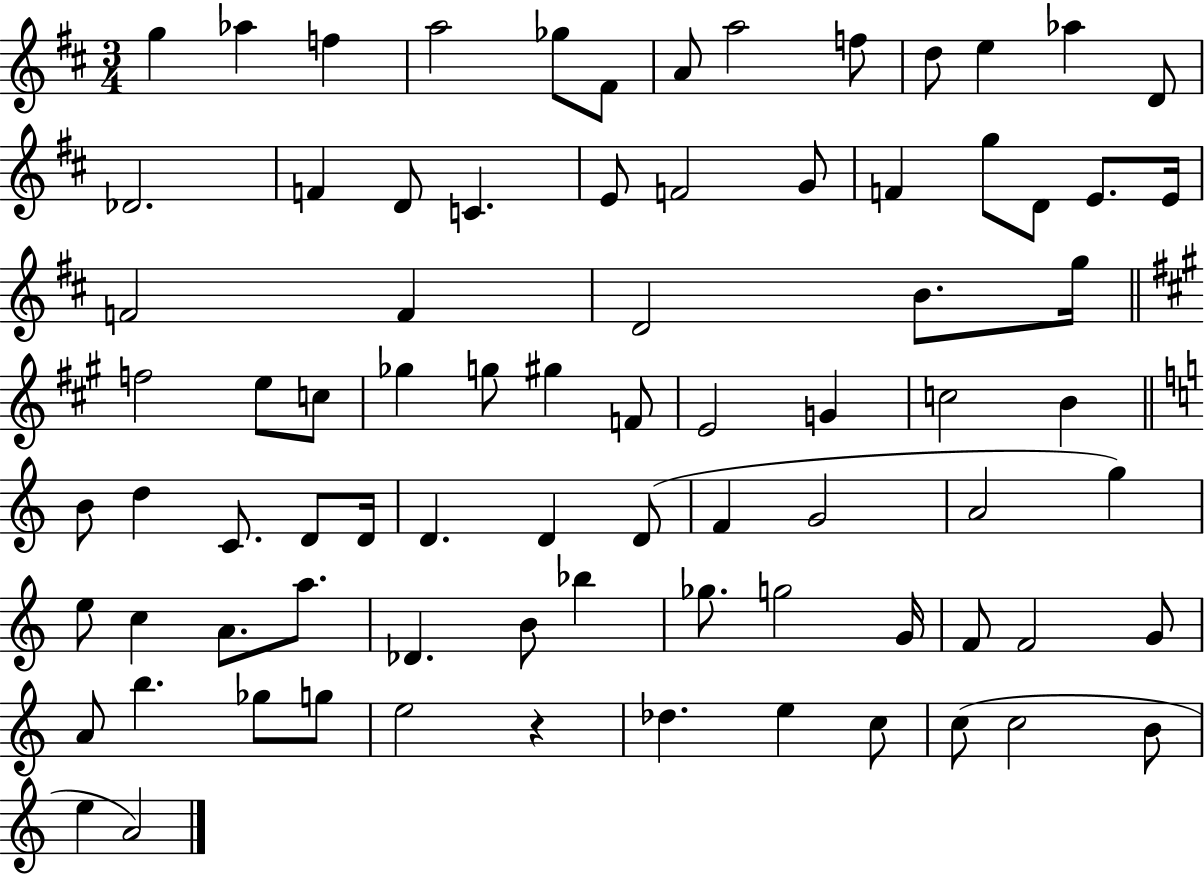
{
  \clef treble
  \numericTimeSignature
  \time 3/4
  \key d \major
  g''4 aes''4 f''4 | a''2 ges''8 fis'8 | a'8 a''2 f''8 | d''8 e''4 aes''4 d'8 | \break des'2. | f'4 d'8 c'4. | e'8 f'2 g'8 | f'4 g''8 d'8 e'8. e'16 | \break f'2 f'4 | d'2 b'8. g''16 | \bar "||" \break \key a \major f''2 e''8 c''8 | ges''4 g''8 gis''4 f'8 | e'2 g'4 | c''2 b'4 | \break \bar "||" \break \key c \major b'8 d''4 c'8. d'8 d'16 | d'4. d'4 d'8( | f'4 g'2 | a'2 g''4) | \break e''8 c''4 a'8. a''8. | des'4. b'8 bes''4 | ges''8. g''2 g'16 | f'8 f'2 g'8 | \break a'8 b''4. ges''8 g''8 | e''2 r4 | des''4. e''4 c''8 | c''8( c''2 b'8 | \break e''4 a'2) | \bar "|."
}